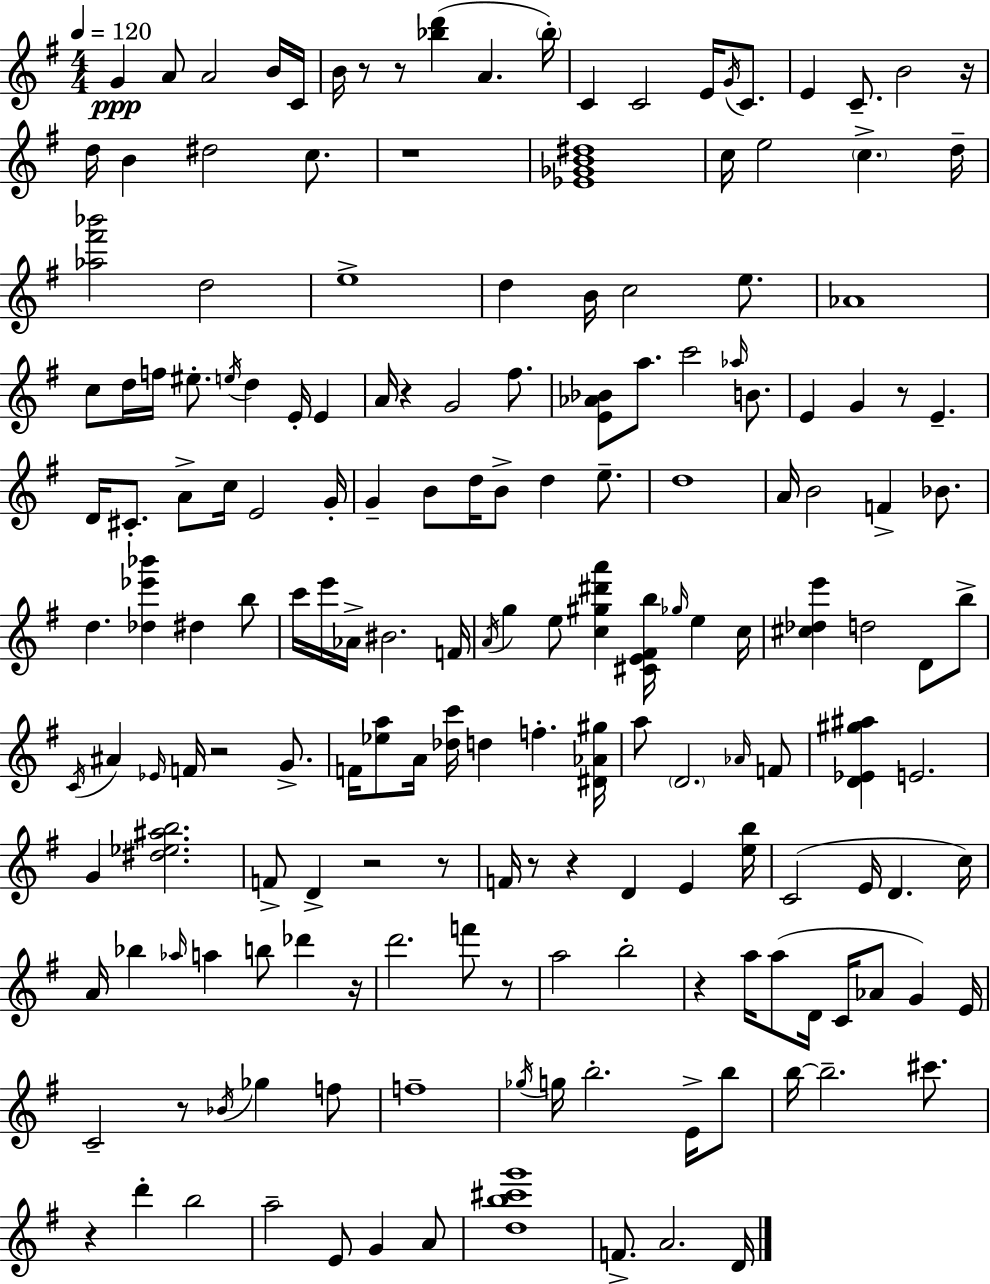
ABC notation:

X:1
T:
M:4/4
L:1/8
Q:1/4=120
K:Em
!ppp!G2 A A4 B/2 C/2 | B/2 z z ([_bd']2 A3 ._b/2) | C2 C4 E/2 {/G/2} C3/2 | E2 !tenuto!C3/2 B4 z/2 |
d/2 B2 ^d4 c3/2 | z8 | [_E_GB^d]8 | c/2 e4 !accent!c3 !tenuto!d/2 |
[_af'_b']4 d4 | !accent!e8 | d2 B/2 c4 e3/2 | _A8 |
c d/2 =f/2 .^e3/2 {/=e/2} d2 .=E/2 =E2 | A/2 z2 G4 f3/2 | [E_A_B] =a3/2 c'4 {_a/2} =B3/2 | E2 G2 z !tenuto!E3 |
D/2 .^C3/2 !accent!A =c/2 E4 .G/2 | !tenuto!G2 B d/2 !accent!B d2 !tenuto!e3/2 | d8 | A/2 B4 !accent!=F2 _B3/2 |
d3 [_d_e'_b']2 ^d2 =b | c'/2 e'/2 !accent!_A/2 ^B6 =F/2 | {/A/2} g2 e [c^g^d'a']2 [^CEFb]/2 {_g/2} e2 =c/2 | [^c_de']2 =d4 =D !accent!b |
{/C/2} ^A2 {_E/2} =F/2 z4 !accent!G3/2 | =F/2 [_ea] A/2 [_dc']/2 =d2 .=f3 [^D_A^g]/2 | a D6 {_A/2} =F | [D_E^g^a]2 =E6 |
G2 [^d_e^ab]6 | !accent!=F !accent!D2 z4 z | =F/2 z z2 D2 E2 [eb]/2 | (C4 E/2 D3 c/2) |
A/2 _b2 {_a/2} =a2 =b _d'2 z/2 | d'6 =f' z | a4 .b4 | z2 a/2 (a D/2 C/2 _A G2) E/2 |
!tenuto!C4 z {/_B/2} _g2 =f | !tenuto!=f8 | {/_g/2} =g/2 .b6 !accent!E/2 b | b/2- !tenuto!b6 ^c'3/2 |
z2 .d'2 b4 | !tenuto!a4 E G2 A | [db^c'g']8 | !accent!=F3/2 A6 D/2 |]